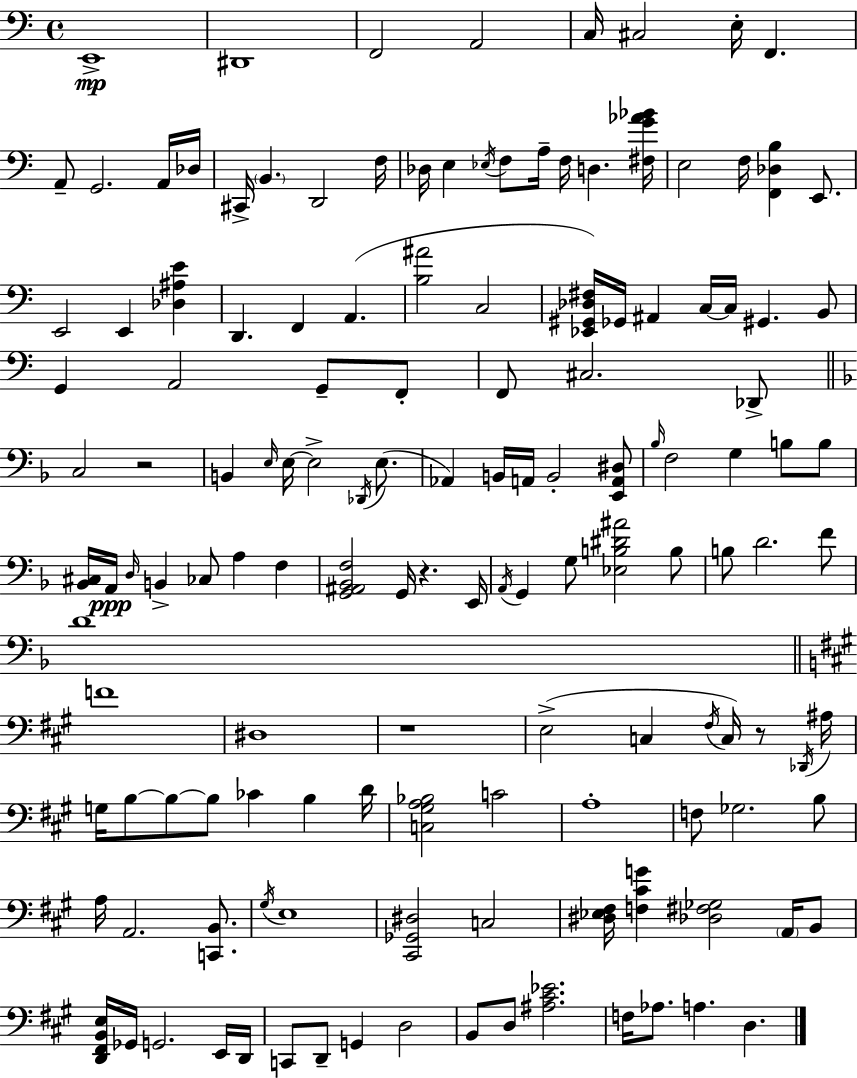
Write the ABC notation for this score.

X:1
T:
M:C
L:1/8
K:C clef=bass
!mp!!accent!E,,8 | ^D,,8 | F,,4 A,,4 | C,/2 ^C,4 .E,/2 F,,3 |
!tenuto!A,, G,,6 A,,/2 _D,/2 | !accent!^C,,/2 B,,3 D,,4 F,/2 | _D,/2 E,2 {/_E,/2} F, !tenuto!A,/2 F,/2 =D,3 [^F,G_A_B]/2 | E,4 F,/2 [F,,_D,B,]2 E,,3/2 |
E,,4 E,,2 [_D,^A,E]2 | D,,3 F,,2 (A,,3 | [B,^A]4 C,4 | [_E,,^G,,_D,^F,]/2) _G,,/2 ^A,,2 C,/2- C,/2 ^G,,3 B,, |
G,,2 A,,4 !tenuto!G,, .F,, | F,, ^C,6 !accent!_D,, ||
K:F clef=bass
C,4 z4 | =B,,2 {E,/2} E,/2- !accent!E,4 {/_D,,/2} (E,3/2 | _A,,2) =B,,/2 =A,,/2 .=B,,4 [E,,=A,,^D,] | {B,/2} F,4 G,2 =B, =B, |
[B,,^C,]/2 !ppp!A,,/2 {D,/2} !accent!=B,,2 _C, A,2 F,2 | [G,,^A,,B,,F,]4 G,,/2 z3 E,,/2 | {/A,,/2} G,,2 G, [_E,=B,^D^A]4 =B, | =B, D6 F |
D8 ||
K:A clef=bass
=F8 | ^D,8 | z8 | (!accent!E,4 =C,2 {/F,/2} =C,/2) z {/_D,,/2} ^A,/2 |
=G,/2 B,- B,- B, _C2 B,2 D/2 | [=C,G,A,_B,]4 =C4 | .A,8 | =F, _G,6 B, |
A,/2 A,,6 [=C,,B,,]3/2 | {/G,/2} E,8 | [C,,_G,,^D,]4 =C,4 | [^D,_E,F,]/2 [=F,C=G]2 [_D,^F,_G,]4 A,,/2 B,, |
[D,,F,,B,,E,]/2 _G,,/2 =G,,6 E,,/2 D,,/2 | =C,, !tenuto!D,, =G,,2 D,4 | B,, D, [^A,C_E]6 | =F,/2 _A,3/2 =A,3 D,3 |]